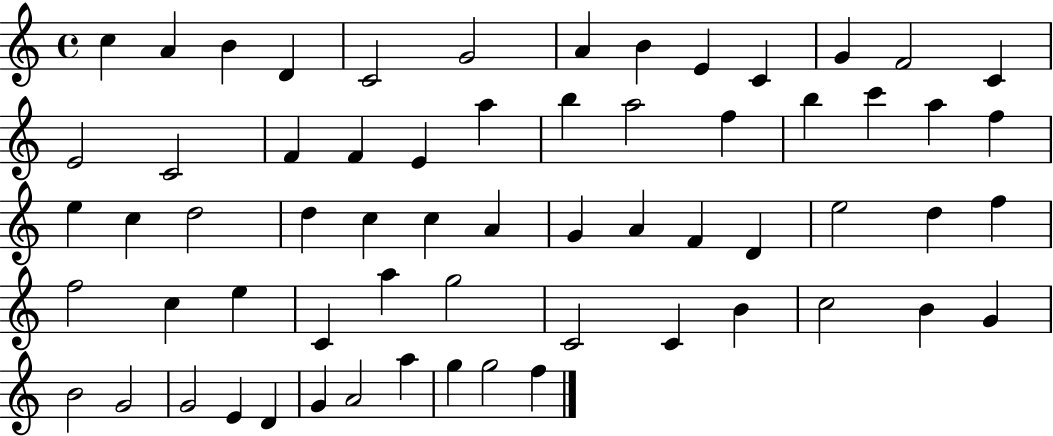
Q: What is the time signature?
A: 4/4